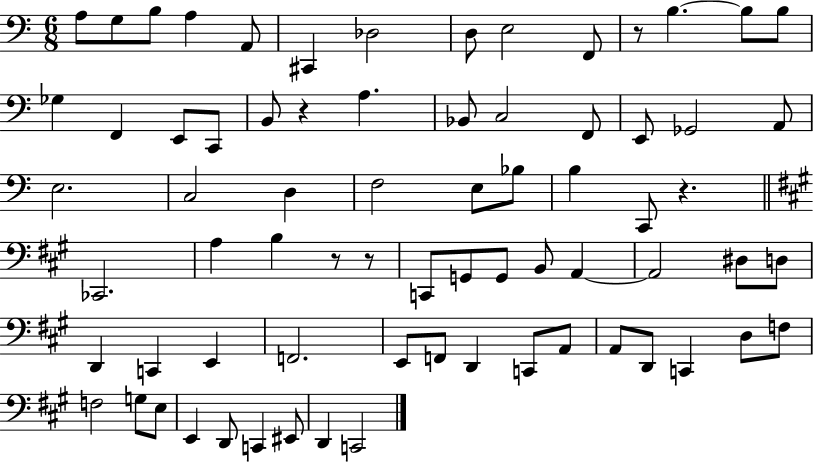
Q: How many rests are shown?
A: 5